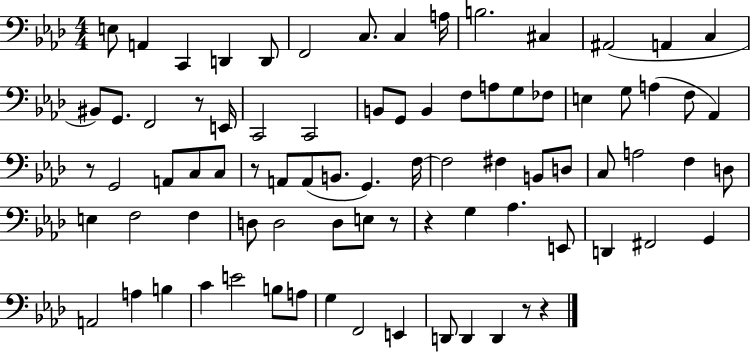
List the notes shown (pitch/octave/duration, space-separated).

E3/e A2/q C2/q D2/q D2/e F2/h C3/e. C3/q A3/s B3/h. C#3/q A#2/h A2/q C3/q B#2/e G2/e. F2/h R/e E2/s C2/h C2/h B2/e G2/e B2/q F3/e A3/e G3/e Fb3/e E3/q G3/e A3/q F3/e Ab2/q R/e G2/h A2/e C3/e C3/e R/e A2/e A2/e B2/e. G2/q. F3/s F3/h F#3/q B2/e D3/e C3/e A3/h F3/q D3/e E3/q F3/h F3/q D3/e D3/h D3/e E3/e R/e R/q G3/q Ab3/q. E2/e D2/q F#2/h G2/q A2/h A3/q B3/q C4/q E4/h B3/e A3/e G3/q F2/h E2/q D2/e D2/q D2/q R/e R/q